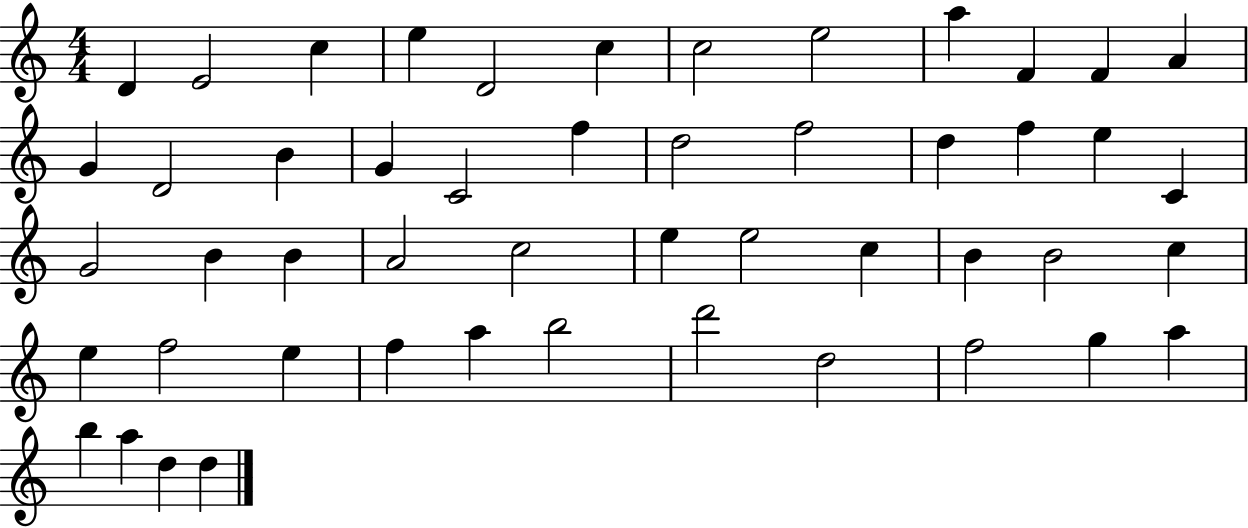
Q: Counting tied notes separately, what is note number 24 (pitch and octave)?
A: C4